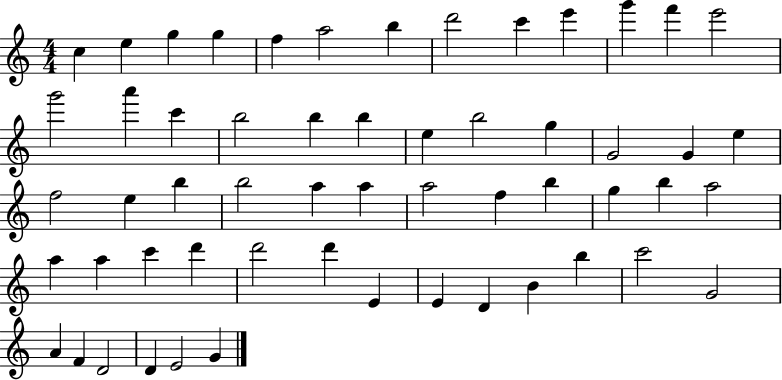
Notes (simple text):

C5/q E5/q G5/q G5/q F5/q A5/h B5/q D6/h C6/q E6/q G6/q F6/q E6/h G6/h A6/q C6/q B5/h B5/q B5/q E5/q B5/h G5/q G4/h G4/q E5/q F5/h E5/q B5/q B5/h A5/q A5/q A5/h F5/q B5/q G5/q B5/q A5/h A5/q A5/q C6/q D6/q D6/h D6/q E4/q E4/q D4/q B4/q B5/q C6/h G4/h A4/q F4/q D4/h D4/q E4/h G4/q